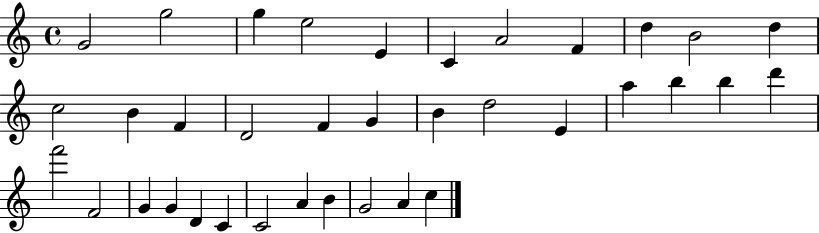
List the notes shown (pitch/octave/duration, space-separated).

G4/h G5/h G5/q E5/h E4/q C4/q A4/h F4/q D5/q B4/h D5/q C5/h B4/q F4/q D4/h F4/q G4/q B4/q D5/h E4/q A5/q B5/q B5/q D6/q F6/h F4/h G4/q G4/q D4/q C4/q C4/h A4/q B4/q G4/h A4/q C5/q